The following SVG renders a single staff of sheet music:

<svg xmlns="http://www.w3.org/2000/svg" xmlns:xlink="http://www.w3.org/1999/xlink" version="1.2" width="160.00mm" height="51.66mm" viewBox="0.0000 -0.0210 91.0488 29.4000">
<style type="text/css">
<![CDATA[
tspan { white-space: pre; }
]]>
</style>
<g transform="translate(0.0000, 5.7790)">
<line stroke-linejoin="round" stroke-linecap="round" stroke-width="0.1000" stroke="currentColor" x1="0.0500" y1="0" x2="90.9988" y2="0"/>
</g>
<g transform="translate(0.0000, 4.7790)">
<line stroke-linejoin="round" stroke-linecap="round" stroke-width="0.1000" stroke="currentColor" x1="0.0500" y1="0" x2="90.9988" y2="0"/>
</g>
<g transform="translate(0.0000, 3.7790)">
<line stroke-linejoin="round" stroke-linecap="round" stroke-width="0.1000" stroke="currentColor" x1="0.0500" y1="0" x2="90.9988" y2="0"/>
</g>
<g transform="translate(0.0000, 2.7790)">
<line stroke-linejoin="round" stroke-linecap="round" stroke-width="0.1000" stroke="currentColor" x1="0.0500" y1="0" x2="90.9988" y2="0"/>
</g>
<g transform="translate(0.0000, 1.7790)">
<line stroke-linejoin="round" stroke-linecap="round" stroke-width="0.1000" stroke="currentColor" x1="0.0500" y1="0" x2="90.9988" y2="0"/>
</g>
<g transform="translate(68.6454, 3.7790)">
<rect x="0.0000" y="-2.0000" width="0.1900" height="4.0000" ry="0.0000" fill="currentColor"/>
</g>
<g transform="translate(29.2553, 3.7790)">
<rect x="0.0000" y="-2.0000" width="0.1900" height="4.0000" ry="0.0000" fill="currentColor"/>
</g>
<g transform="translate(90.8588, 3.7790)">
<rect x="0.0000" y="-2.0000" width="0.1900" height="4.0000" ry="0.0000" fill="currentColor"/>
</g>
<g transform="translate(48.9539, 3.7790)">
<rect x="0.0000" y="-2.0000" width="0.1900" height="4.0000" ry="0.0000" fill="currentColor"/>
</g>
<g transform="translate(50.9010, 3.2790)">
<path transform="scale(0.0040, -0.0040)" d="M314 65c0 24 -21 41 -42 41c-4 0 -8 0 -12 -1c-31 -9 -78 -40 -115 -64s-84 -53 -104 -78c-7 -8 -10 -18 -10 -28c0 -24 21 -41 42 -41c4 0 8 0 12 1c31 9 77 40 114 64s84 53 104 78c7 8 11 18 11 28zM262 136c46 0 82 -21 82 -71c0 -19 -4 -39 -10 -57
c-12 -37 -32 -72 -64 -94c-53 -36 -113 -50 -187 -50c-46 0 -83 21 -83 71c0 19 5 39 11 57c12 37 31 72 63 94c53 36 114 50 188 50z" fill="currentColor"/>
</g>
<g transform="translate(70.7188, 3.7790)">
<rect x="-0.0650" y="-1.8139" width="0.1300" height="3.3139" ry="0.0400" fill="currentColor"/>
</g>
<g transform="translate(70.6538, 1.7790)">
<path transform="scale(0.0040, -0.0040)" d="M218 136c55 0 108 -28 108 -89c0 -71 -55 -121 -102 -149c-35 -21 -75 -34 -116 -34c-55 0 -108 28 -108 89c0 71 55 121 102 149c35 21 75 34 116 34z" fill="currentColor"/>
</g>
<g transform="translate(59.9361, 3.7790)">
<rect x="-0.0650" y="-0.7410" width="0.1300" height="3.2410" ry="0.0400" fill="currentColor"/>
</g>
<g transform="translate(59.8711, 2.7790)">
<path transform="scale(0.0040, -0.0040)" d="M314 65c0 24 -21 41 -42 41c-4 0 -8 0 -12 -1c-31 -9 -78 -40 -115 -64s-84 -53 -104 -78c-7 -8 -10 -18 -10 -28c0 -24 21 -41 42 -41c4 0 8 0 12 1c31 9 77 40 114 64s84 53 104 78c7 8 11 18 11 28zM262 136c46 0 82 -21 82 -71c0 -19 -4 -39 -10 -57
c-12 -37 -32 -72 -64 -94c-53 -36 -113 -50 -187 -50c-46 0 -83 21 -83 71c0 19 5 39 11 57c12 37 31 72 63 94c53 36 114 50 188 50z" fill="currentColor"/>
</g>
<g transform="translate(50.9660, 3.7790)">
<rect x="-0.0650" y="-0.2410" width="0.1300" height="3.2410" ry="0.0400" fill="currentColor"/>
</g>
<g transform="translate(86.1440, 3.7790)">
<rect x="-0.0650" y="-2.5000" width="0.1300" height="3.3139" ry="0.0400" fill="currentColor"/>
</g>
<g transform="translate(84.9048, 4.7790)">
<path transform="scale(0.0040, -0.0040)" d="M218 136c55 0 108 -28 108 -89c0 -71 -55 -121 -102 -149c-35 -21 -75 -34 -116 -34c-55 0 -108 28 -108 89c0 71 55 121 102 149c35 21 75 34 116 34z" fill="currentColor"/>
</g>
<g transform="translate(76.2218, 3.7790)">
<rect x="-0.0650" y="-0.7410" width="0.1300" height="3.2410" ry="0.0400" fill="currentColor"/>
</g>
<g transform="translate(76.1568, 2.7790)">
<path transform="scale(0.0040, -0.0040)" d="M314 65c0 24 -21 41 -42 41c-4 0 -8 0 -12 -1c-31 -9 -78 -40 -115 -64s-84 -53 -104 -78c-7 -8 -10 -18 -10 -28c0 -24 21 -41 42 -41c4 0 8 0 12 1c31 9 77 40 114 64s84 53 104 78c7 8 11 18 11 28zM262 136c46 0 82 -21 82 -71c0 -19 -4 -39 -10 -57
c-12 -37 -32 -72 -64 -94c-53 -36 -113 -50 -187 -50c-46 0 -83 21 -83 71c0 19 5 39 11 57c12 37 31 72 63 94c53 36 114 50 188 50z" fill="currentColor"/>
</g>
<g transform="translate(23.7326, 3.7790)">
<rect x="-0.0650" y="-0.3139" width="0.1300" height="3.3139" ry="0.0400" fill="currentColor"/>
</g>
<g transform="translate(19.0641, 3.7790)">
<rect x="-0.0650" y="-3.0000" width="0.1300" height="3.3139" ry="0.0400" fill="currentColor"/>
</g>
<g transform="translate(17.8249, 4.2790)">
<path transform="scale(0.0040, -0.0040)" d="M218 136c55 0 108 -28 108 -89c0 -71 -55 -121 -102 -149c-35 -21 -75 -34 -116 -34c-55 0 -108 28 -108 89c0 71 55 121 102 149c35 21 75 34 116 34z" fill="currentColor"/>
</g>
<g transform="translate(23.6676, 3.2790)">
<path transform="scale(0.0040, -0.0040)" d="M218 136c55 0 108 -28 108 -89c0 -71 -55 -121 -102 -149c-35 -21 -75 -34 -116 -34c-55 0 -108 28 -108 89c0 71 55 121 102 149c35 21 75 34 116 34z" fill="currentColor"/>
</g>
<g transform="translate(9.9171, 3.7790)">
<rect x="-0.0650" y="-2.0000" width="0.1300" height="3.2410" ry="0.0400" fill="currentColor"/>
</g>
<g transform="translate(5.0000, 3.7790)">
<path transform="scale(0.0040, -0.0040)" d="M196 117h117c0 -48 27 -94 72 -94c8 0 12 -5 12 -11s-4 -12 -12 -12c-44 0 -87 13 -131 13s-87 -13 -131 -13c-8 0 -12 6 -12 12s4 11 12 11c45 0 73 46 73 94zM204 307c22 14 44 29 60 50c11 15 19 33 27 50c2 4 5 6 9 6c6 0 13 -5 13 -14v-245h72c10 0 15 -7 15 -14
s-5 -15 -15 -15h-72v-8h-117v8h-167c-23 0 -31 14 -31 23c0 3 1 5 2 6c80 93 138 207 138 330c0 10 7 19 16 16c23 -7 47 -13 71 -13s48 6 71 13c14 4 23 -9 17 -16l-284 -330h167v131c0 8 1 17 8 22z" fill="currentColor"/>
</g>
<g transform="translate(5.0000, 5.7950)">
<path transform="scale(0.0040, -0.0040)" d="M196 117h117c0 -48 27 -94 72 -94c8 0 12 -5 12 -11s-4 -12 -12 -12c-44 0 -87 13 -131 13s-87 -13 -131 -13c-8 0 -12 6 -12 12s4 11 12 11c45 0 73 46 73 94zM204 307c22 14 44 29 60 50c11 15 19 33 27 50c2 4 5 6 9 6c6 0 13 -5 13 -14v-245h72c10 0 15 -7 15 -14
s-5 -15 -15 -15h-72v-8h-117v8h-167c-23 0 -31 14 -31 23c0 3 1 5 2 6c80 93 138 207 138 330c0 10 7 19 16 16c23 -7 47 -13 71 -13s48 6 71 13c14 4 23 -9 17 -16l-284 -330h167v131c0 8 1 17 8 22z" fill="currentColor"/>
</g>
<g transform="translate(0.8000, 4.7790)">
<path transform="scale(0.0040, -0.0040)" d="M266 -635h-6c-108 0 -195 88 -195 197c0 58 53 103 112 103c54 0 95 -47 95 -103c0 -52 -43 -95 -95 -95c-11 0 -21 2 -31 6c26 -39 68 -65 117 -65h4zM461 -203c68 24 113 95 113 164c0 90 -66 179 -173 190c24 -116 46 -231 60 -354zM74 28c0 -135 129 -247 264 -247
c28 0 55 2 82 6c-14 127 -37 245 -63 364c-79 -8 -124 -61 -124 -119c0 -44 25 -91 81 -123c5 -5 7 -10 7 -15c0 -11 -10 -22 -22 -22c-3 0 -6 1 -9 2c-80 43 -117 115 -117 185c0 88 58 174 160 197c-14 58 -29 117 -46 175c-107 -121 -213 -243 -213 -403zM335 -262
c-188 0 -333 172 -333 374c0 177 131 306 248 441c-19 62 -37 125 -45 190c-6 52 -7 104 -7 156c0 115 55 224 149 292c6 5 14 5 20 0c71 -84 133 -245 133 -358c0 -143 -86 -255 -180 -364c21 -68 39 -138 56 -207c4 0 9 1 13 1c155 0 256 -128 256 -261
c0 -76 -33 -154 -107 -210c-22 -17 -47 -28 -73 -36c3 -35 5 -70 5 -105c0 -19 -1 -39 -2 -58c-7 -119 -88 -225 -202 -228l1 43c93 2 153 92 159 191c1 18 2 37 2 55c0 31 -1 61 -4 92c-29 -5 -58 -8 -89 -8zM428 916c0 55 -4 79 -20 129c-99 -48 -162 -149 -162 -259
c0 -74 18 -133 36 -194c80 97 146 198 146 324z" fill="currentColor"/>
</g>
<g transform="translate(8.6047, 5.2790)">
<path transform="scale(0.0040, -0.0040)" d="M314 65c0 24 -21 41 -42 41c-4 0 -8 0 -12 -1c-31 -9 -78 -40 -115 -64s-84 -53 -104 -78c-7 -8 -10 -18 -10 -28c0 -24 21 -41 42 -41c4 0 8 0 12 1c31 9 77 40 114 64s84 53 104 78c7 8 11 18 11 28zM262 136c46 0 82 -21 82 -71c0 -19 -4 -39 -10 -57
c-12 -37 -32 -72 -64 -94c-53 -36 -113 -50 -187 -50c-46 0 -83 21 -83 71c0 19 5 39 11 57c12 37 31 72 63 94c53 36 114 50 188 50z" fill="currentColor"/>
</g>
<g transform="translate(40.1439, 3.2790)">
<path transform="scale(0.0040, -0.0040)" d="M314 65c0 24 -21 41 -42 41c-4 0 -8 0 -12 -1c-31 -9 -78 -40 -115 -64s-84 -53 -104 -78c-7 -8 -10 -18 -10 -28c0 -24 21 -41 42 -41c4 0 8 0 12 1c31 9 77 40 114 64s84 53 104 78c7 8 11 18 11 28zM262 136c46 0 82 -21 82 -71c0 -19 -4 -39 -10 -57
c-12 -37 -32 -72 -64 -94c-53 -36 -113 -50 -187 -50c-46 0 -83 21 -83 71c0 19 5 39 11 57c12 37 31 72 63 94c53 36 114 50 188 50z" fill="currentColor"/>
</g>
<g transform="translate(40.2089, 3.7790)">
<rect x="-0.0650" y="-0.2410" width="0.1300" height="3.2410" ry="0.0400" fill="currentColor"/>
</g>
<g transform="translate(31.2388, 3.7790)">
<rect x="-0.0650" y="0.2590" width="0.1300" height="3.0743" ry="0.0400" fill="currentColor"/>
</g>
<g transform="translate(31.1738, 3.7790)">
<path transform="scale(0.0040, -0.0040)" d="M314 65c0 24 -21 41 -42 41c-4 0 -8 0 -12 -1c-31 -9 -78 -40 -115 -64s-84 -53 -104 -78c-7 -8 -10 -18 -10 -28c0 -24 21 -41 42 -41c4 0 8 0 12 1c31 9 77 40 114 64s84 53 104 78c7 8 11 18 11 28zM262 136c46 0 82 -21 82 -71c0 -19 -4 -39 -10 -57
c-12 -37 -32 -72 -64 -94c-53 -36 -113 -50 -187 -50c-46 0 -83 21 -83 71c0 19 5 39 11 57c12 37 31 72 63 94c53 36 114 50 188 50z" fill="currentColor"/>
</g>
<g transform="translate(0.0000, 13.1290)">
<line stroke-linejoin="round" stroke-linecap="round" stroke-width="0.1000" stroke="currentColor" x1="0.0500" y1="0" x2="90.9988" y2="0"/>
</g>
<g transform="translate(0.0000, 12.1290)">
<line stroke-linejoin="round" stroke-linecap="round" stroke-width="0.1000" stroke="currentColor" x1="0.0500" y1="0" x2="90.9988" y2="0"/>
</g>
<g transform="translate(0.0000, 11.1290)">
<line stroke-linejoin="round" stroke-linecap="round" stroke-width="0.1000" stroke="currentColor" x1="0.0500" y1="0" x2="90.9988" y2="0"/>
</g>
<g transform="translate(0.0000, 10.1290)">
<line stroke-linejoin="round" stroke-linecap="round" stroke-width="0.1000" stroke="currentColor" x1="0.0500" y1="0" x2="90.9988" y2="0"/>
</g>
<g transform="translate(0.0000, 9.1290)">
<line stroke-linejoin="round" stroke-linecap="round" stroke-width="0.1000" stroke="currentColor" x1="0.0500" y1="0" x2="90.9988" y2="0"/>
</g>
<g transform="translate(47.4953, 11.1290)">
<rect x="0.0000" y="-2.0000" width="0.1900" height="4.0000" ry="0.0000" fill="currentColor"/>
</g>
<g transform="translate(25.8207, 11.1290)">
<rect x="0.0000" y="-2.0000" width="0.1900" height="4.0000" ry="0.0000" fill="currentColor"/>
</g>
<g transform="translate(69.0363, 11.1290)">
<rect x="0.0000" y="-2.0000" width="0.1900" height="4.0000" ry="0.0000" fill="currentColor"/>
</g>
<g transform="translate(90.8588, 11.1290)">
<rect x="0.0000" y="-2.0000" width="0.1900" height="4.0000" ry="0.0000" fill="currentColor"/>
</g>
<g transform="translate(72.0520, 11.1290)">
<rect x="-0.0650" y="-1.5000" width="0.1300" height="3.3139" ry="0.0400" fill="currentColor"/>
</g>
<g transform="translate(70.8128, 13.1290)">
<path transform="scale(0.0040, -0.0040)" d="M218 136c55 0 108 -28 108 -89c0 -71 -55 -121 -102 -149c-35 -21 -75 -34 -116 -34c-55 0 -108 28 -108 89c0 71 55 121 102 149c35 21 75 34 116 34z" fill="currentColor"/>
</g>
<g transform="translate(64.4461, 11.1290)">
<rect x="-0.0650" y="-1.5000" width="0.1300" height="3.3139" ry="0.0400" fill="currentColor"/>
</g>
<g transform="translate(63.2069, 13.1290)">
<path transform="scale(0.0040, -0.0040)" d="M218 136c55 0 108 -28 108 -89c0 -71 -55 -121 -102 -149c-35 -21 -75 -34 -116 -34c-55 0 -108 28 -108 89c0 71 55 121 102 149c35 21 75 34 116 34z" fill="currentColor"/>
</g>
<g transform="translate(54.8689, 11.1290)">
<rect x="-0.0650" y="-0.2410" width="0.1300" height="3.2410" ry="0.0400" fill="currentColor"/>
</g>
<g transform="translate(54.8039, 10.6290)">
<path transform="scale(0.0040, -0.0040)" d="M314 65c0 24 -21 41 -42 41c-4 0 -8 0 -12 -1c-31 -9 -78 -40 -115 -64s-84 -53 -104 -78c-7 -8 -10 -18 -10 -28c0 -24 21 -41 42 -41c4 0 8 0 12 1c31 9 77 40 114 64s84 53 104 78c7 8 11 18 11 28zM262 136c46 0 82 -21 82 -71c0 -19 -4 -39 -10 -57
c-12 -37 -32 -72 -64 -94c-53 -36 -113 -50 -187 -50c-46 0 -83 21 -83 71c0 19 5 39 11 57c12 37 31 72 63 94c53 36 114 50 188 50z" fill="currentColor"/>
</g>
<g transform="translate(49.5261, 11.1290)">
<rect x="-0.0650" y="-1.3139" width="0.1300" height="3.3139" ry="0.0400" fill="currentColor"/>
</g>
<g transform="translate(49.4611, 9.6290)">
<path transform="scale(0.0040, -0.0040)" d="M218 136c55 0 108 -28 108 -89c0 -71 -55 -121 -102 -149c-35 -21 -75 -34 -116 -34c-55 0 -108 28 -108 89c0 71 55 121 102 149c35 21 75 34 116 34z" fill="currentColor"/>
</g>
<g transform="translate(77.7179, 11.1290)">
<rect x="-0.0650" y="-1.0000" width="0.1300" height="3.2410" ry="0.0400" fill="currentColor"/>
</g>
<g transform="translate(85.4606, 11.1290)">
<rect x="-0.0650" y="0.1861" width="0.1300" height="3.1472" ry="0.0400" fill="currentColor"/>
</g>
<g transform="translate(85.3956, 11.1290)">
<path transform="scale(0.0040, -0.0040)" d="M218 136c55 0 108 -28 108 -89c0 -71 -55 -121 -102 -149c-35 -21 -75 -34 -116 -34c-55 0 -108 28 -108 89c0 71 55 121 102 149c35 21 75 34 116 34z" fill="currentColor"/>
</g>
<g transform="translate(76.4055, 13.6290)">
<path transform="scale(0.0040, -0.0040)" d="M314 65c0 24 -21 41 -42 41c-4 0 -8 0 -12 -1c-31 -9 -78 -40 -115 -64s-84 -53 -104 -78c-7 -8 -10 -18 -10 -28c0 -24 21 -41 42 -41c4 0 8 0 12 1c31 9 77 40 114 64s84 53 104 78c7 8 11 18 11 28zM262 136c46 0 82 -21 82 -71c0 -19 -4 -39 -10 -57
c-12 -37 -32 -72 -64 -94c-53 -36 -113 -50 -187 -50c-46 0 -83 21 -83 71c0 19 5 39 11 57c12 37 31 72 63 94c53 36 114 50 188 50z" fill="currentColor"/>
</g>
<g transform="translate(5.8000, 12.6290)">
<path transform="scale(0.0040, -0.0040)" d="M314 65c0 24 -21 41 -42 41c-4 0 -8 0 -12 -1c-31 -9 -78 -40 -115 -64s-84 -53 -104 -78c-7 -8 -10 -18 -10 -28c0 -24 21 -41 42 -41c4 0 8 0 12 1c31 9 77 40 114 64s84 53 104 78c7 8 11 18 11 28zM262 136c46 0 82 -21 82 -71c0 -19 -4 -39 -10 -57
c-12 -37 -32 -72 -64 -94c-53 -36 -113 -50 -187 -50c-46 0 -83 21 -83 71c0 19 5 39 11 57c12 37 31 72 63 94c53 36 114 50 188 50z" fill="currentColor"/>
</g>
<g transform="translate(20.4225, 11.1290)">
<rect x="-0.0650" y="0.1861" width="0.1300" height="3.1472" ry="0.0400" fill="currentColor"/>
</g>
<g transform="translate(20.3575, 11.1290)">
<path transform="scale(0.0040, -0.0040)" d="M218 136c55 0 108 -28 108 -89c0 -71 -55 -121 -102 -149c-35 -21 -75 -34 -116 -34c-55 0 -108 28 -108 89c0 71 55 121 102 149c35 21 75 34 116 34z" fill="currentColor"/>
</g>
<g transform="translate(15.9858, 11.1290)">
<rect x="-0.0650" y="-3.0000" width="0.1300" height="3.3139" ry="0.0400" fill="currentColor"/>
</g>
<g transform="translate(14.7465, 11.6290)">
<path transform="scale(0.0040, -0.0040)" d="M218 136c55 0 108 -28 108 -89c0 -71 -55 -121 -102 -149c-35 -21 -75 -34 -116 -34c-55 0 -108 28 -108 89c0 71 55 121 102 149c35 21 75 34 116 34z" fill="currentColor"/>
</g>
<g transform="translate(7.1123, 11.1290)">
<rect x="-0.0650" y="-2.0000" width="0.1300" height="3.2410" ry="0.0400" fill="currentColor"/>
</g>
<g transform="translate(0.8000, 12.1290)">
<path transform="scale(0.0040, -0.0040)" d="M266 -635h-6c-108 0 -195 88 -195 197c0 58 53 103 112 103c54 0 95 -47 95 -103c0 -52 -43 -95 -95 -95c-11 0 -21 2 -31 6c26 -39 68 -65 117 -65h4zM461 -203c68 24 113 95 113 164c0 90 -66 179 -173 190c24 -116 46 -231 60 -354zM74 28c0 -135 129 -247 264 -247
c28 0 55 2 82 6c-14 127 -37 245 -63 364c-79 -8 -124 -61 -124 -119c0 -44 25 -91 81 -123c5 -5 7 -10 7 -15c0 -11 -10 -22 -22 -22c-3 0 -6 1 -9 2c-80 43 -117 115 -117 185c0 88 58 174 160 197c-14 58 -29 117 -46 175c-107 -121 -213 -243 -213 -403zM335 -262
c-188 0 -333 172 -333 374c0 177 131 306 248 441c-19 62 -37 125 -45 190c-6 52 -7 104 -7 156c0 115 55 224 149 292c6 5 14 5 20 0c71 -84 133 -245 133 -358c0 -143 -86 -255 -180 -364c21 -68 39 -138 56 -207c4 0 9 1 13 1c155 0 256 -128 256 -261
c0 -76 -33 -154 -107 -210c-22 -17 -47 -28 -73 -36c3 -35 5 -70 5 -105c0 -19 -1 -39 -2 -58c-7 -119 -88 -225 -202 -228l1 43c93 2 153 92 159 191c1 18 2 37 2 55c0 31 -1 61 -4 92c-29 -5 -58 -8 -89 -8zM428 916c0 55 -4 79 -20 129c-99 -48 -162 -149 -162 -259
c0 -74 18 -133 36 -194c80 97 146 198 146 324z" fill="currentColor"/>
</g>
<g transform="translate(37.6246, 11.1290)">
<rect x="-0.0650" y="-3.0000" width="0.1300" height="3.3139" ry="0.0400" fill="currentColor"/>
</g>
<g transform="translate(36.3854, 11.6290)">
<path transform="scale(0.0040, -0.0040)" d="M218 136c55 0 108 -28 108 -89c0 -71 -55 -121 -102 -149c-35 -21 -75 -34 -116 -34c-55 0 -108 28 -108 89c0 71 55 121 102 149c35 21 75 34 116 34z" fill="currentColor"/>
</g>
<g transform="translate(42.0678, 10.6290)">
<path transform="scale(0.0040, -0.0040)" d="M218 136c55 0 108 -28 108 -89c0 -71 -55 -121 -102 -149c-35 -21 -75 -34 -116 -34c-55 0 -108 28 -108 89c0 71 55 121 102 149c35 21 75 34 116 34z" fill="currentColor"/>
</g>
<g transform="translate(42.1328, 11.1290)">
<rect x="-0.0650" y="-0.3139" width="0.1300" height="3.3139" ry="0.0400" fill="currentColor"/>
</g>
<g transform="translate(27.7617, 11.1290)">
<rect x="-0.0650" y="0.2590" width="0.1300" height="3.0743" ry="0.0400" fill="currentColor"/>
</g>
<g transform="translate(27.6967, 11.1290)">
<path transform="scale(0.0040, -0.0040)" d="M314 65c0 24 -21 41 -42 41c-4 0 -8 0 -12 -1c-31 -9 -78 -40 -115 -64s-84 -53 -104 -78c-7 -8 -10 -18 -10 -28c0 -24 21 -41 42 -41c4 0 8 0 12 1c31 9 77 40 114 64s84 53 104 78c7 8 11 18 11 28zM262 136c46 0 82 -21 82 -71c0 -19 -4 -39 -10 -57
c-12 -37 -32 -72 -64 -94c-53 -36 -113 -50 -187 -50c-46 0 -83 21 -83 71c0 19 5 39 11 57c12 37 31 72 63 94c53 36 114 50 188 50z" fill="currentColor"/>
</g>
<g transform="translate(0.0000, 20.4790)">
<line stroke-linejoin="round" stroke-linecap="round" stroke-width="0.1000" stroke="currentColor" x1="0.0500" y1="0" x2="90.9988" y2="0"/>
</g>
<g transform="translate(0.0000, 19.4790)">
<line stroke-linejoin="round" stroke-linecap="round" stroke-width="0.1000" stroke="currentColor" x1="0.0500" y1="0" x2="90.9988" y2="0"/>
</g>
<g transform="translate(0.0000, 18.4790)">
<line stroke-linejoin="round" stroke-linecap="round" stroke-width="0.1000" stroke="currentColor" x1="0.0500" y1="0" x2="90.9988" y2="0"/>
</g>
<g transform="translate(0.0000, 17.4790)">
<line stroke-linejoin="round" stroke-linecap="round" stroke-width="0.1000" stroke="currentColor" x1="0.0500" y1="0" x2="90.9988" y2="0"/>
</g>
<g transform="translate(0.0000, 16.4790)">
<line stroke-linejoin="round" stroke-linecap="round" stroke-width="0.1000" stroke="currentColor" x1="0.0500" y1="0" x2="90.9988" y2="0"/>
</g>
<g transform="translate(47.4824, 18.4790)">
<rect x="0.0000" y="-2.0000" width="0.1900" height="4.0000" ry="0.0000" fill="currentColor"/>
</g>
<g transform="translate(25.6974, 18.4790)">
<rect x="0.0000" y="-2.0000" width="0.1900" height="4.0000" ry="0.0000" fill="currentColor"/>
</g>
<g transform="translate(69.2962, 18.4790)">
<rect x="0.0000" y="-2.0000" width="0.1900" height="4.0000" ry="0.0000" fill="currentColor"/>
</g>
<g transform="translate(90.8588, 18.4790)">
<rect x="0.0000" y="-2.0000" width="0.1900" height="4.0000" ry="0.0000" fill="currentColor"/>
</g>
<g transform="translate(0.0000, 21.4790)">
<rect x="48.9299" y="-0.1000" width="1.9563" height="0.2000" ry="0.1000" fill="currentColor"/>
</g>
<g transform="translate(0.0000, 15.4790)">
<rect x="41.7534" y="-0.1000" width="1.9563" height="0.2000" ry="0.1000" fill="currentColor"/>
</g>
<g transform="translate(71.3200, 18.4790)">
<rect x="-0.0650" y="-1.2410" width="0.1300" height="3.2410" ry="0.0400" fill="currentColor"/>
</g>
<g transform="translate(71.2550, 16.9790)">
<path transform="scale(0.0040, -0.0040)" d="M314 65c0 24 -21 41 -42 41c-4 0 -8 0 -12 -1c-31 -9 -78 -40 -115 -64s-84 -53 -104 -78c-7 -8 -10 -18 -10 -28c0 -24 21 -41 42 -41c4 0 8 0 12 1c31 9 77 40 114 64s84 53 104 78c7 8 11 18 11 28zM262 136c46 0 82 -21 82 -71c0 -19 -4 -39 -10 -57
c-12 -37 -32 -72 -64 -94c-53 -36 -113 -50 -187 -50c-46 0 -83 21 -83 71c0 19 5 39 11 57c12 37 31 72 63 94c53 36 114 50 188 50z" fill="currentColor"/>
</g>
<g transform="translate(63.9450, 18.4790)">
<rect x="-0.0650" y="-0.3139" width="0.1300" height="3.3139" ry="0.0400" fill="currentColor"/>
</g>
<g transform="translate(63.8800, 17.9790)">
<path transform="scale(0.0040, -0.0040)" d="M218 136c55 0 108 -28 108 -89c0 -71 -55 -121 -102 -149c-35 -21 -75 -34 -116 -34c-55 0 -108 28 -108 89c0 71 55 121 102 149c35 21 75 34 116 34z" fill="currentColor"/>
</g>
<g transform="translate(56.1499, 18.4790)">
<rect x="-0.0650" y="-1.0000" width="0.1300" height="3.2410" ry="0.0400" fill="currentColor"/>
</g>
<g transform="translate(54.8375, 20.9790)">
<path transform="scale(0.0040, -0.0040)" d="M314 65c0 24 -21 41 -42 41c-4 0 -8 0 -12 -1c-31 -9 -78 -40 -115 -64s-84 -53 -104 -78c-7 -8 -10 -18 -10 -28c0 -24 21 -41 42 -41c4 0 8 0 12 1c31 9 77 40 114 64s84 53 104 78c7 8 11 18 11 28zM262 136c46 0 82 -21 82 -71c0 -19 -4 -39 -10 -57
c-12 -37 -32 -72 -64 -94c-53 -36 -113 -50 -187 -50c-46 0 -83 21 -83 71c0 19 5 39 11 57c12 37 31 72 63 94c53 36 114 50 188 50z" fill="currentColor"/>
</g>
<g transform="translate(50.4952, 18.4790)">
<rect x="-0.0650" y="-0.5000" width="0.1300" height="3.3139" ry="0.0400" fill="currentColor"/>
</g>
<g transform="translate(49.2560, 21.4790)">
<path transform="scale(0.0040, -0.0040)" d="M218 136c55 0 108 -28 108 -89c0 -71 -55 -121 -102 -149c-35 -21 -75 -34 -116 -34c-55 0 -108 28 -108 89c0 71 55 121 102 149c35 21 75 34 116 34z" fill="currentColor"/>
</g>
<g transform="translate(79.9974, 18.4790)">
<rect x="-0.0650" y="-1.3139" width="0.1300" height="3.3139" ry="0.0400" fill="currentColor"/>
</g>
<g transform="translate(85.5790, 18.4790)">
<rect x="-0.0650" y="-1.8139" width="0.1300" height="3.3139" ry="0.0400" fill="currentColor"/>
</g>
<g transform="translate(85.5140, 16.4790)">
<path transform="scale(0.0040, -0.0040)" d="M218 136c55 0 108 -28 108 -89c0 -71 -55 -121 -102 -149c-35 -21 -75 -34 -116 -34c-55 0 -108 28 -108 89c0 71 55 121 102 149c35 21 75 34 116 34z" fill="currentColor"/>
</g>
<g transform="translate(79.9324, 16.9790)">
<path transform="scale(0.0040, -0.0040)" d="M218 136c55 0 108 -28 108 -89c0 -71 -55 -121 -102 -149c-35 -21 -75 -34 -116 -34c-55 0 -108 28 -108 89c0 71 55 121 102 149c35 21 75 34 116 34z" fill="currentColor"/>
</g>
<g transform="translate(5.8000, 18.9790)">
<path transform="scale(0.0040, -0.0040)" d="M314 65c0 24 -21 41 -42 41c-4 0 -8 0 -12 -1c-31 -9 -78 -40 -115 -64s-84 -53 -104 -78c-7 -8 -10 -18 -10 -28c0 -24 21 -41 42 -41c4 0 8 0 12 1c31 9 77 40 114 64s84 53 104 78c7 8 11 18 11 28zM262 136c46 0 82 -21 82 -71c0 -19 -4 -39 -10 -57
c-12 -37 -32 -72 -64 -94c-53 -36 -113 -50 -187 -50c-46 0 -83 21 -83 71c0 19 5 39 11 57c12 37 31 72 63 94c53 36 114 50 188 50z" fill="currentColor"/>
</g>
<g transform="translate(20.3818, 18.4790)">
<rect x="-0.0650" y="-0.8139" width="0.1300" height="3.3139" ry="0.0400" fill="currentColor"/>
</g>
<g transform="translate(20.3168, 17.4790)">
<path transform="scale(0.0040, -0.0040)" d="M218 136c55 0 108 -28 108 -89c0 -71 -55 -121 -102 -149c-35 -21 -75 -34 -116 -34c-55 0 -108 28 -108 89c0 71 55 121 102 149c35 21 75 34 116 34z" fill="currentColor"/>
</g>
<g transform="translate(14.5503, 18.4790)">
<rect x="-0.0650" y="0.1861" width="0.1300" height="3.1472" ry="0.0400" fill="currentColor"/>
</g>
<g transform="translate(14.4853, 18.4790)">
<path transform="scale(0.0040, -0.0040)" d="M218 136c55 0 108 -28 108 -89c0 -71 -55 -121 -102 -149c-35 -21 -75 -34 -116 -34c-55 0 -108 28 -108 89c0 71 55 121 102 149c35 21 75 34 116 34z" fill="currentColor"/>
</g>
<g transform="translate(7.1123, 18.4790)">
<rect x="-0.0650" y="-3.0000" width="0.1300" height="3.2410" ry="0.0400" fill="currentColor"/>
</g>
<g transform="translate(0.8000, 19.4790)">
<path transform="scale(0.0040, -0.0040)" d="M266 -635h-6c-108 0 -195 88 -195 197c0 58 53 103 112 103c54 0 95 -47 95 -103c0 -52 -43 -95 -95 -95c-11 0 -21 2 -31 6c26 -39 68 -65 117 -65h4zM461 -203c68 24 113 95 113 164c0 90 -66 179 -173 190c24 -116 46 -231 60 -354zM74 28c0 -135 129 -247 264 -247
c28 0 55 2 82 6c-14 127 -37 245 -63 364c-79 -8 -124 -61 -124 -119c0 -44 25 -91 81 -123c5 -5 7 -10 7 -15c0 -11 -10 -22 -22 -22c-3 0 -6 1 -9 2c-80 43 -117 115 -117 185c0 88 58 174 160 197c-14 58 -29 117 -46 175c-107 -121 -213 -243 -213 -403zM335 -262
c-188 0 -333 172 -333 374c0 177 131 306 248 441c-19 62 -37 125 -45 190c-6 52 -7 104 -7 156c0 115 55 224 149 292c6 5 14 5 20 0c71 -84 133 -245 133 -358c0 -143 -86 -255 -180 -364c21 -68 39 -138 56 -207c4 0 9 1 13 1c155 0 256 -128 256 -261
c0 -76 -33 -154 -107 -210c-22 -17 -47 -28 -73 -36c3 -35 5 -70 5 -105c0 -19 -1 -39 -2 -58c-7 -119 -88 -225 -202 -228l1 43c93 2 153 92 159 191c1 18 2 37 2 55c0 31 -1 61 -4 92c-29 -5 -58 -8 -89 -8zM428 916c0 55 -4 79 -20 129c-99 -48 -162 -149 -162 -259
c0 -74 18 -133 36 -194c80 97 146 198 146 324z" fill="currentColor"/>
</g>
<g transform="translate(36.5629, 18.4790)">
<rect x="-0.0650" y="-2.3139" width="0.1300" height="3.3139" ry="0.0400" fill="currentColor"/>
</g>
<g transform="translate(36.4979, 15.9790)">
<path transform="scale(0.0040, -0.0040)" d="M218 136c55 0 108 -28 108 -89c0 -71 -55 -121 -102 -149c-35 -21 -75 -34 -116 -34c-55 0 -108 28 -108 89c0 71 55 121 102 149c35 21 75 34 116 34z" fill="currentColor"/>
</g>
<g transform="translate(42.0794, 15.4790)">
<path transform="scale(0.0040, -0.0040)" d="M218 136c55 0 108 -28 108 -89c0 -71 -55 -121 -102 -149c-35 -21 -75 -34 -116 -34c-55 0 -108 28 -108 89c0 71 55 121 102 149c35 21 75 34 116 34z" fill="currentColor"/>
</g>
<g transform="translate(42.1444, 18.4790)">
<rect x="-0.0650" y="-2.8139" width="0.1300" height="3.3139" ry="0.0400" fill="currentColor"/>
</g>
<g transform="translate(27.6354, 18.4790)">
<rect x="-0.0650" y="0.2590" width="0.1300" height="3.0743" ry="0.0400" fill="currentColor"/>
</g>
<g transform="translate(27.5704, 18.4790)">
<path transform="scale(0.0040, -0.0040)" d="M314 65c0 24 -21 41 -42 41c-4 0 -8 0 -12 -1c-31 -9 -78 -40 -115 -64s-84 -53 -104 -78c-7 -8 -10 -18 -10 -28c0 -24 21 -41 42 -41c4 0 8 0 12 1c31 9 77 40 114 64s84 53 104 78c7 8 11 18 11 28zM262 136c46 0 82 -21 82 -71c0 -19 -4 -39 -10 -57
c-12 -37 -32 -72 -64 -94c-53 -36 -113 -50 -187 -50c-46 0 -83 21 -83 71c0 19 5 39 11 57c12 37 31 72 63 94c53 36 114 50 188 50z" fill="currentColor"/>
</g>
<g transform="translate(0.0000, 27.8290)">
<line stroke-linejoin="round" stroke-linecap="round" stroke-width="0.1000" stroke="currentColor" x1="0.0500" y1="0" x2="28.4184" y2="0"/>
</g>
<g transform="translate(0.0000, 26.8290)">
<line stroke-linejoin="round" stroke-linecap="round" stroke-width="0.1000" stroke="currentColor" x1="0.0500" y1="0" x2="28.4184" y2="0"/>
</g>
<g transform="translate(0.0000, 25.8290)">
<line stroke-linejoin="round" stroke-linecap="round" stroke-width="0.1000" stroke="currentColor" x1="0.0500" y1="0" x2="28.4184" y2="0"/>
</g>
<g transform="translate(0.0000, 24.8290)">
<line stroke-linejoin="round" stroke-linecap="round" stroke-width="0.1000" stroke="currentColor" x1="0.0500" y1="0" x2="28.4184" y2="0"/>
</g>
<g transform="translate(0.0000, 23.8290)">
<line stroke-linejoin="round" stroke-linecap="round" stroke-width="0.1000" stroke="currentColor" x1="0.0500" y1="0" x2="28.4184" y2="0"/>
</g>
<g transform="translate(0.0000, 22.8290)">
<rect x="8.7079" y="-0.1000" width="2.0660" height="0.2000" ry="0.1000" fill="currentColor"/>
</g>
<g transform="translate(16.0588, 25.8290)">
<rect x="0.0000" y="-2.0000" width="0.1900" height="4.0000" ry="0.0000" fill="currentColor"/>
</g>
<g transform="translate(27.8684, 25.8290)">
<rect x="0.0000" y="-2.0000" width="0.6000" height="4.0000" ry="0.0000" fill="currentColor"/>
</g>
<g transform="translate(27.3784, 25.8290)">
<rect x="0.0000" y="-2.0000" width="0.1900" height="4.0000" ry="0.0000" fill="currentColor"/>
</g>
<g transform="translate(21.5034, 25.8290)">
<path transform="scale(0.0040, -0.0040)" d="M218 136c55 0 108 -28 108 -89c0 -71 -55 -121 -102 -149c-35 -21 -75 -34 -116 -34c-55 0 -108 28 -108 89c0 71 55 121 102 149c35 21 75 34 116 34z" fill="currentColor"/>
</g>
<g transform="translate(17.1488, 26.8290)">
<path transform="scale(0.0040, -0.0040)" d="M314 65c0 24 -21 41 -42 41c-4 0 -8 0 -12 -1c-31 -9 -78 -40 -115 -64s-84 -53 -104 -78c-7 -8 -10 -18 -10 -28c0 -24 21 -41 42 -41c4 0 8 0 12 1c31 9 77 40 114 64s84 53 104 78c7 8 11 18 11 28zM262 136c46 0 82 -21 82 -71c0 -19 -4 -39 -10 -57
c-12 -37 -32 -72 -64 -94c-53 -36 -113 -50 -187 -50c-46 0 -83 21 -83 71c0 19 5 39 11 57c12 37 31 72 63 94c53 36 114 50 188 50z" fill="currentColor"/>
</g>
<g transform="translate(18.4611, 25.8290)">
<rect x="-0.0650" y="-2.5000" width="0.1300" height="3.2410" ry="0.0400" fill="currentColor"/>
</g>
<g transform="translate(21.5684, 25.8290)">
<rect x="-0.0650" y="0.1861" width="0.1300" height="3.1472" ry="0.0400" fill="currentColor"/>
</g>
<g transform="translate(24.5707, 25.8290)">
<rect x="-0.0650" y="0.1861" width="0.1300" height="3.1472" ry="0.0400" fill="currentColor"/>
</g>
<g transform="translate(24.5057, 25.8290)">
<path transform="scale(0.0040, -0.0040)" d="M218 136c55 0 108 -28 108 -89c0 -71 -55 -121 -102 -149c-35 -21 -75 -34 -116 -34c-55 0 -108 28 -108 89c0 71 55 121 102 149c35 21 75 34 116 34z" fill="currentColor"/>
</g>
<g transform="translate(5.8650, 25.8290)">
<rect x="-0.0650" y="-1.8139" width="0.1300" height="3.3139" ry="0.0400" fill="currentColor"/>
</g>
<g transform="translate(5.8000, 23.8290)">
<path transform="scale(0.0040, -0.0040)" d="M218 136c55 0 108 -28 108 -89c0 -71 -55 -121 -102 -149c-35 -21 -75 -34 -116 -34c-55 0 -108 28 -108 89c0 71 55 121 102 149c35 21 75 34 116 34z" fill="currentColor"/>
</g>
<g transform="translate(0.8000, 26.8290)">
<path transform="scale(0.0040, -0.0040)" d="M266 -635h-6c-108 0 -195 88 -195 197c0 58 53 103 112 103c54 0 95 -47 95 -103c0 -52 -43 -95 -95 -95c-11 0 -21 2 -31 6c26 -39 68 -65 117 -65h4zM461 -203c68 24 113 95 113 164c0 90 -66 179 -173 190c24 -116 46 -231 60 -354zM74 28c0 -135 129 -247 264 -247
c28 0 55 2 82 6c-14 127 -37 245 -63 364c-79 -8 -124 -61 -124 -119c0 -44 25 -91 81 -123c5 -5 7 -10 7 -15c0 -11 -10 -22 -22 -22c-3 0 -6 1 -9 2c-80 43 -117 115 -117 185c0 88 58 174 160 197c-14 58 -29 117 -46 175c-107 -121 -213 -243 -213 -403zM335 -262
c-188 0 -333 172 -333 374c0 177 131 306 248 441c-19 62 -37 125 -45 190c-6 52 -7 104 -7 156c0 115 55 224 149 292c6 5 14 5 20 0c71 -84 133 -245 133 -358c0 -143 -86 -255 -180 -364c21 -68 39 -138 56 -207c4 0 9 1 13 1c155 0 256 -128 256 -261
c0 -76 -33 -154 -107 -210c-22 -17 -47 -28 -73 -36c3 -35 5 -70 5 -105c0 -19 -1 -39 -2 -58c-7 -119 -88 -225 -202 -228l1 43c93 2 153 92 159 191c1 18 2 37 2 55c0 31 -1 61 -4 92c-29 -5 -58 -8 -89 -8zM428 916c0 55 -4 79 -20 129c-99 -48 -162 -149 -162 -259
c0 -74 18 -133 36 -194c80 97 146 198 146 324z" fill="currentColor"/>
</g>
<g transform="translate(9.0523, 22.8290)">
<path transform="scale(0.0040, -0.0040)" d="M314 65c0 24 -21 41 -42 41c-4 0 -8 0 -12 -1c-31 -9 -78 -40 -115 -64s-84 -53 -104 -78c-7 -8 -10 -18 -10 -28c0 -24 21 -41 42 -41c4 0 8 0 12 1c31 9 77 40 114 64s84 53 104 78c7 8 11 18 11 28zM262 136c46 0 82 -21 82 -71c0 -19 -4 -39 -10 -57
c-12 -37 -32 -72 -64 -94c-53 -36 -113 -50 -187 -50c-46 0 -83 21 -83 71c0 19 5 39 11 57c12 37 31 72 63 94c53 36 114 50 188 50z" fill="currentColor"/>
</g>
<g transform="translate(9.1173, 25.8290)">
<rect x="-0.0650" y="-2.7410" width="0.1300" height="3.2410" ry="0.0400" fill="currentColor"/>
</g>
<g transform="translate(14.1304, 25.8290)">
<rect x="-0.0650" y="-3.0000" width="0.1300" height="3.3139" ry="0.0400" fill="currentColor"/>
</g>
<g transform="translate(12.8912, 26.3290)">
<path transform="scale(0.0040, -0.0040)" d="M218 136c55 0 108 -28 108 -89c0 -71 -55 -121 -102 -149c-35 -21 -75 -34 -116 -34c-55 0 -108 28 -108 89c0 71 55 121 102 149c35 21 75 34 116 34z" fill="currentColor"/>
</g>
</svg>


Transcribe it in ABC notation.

X:1
T:
M:4/4
L:1/8
K:C
F4 A2 c2 | B4 c4 | c4 d4 | f2 d4 G2 |
F4 A2 B2 | B4 A2 c2 | e2 c4 E2 | E2 D4 B2 |
A4 B2 d2 | B4 g2 a2 | C2 D4 c2 | e4 e2 f2 |
f2 a4 A2 | G4 B2 B2 |]